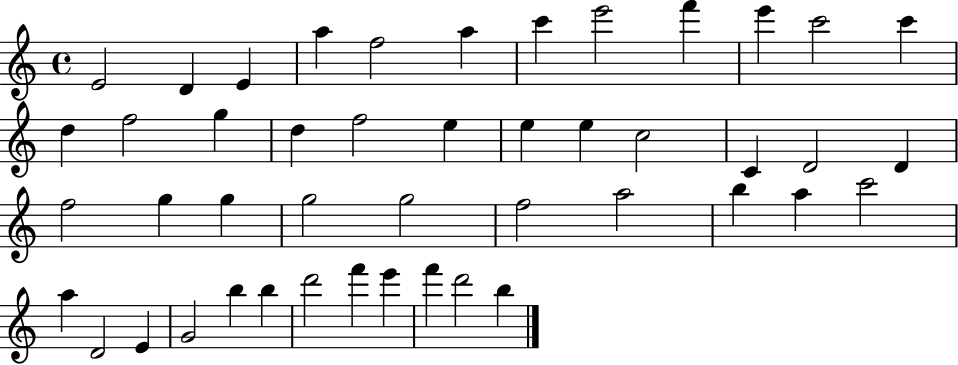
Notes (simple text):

E4/h D4/q E4/q A5/q F5/h A5/q C6/q E6/h F6/q E6/q C6/h C6/q D5/q F5/h G5/q D5/q F5/h E5/q E5/q E5/q C5/h C4/q D4/h D4/q F5/h G5/q G5/q G5/h G5/h F5/h A5/h B5/q A5/q C6/h A5/q D4/h E4/q G4/h B5/q B5/q D6/h F6/q E6/q F6/q D6/h B5/q